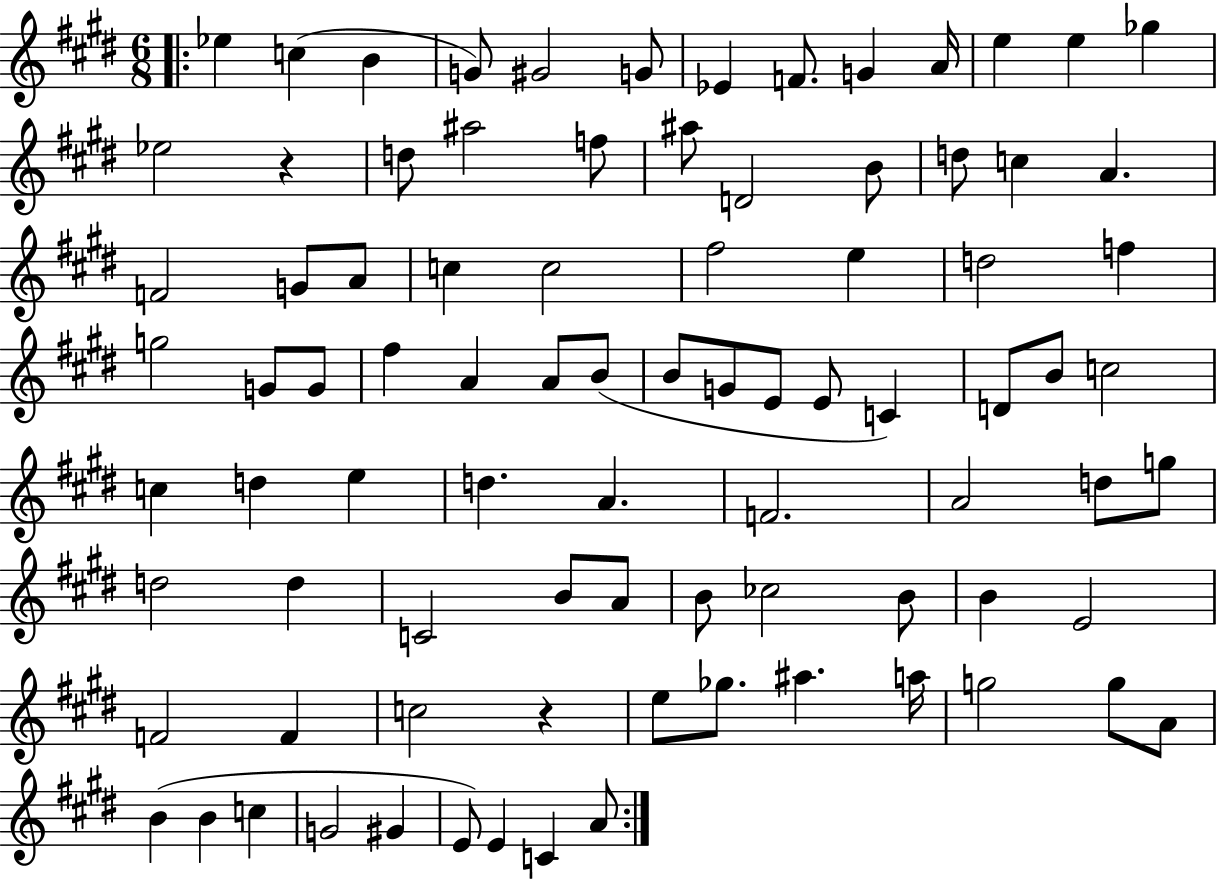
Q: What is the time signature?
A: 6/8